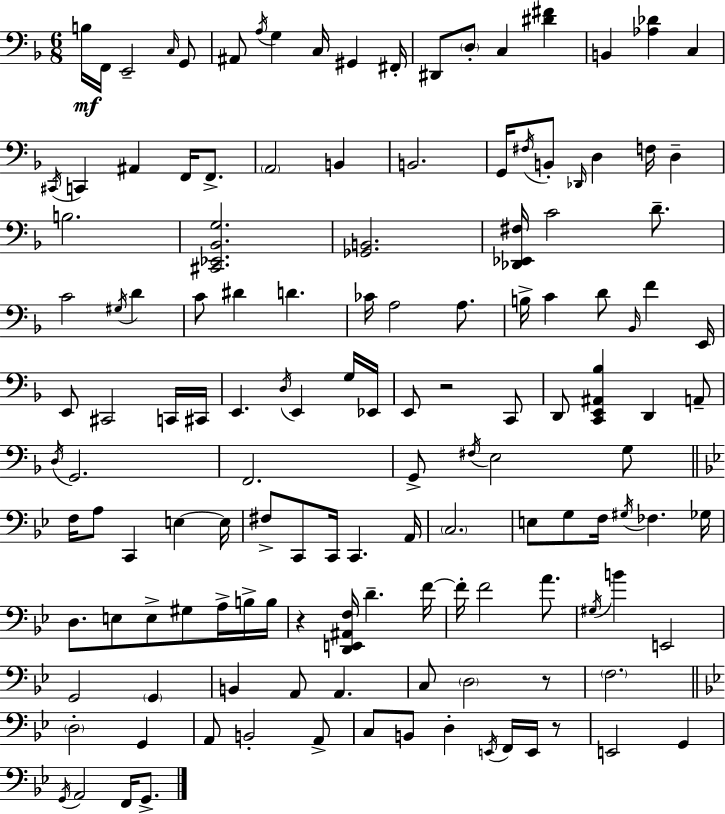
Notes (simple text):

B3/s F2/s E2/h {C3/s} G2/e A#2/e {A3/s} G3/q C3/s G#2/q F#2/s D#2/e D3/e C3/q [D#4,F#4]/q B2/q [Ab3,Db4]/q C3/q {C#2/s} C2/q A#2/q F2/s F2/e. A2/h B2/q B2/h. G2/s {F#3/s} B2/e {Db2/s} D3/q F3/s D3/q B3/h. [C#2,Eb2,Bb2,G3]/h. [Gb2,B2]/h. [Db2,Eb2,F#3]/s C4/h D4/e. C4/h {G#3/s} D4/q C4/e D#4/q D4/q. Cb4/s A3/h A3/e. B3/s C4/q D4/e {Bb2/s} F4/q E2/s E2/e C#2/h C2/s C#2/s E2/q. {D3/s} E2/q G3/s Eb2/s E2/e R/h C2/e D2/e [C2,E2,A#2,Bb3]/q D2/q A2/e {D3/s} G2/h. F2/h. G2/e {F#3/s} E3/h G3/e F3/s A3/e C2/q E3/q E3/s F#3/e C2/e C2/s C2/q. A2/s C3/h. E3/e G3/e F3/s {G#3/s} Fb3/q. Gb3/s D3/e. E3/e E3/e G#3/e A3/s B3/s B3/s R/q [D2,E2,A#2,F3]/s D4/q. F4/s F4/s F4/h A4/e. {G#3/s} B4/q E2/h G2/h G2/q B2/q A2/e A2/q. C3/e D3/h R/e F3/h. D3/h G2/q A2/e B2/h A2/e C3/e B2/e D3/q {E2/s} F2/s E2/s R/e E2/h G2/q {G2/s} A2/h F2/s G2/e.